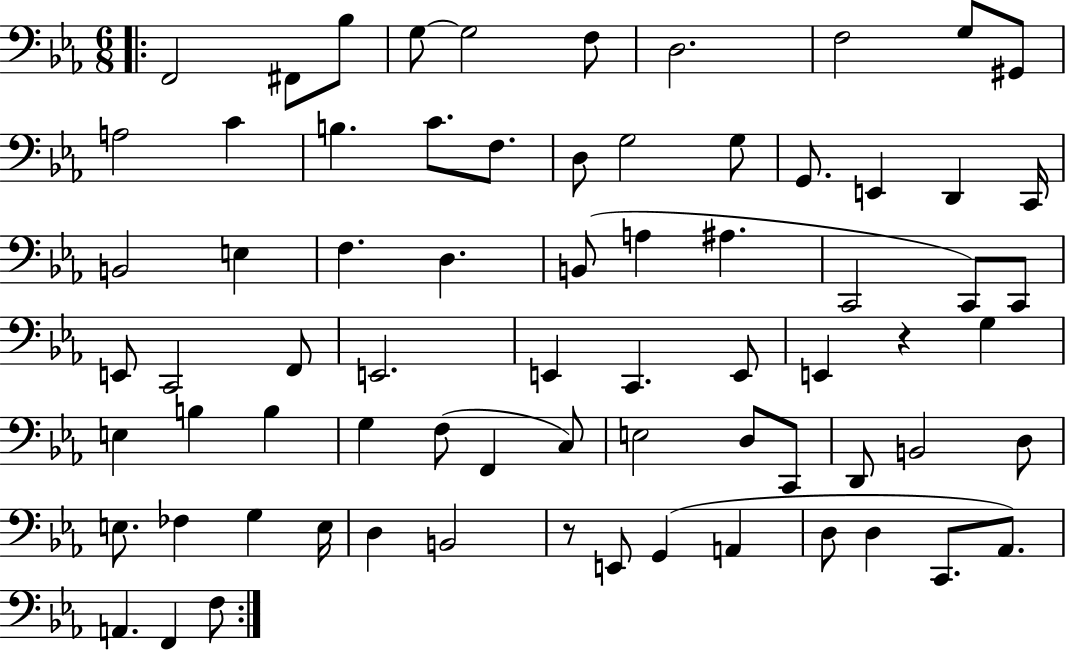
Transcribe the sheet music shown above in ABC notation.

X:1
T:
M:6/8
L:1/8
K:Eb clef=bass
|: F,,4 ^F,, B, | G,- G,4 F, | D,6 | F,4 G, ^G,, |
=A,4 C2 | =B,3 C3/2 F,3/2 | D, G,4 G, | G,,3/2 =E,,2 D,,2 C,,/2 |
=B,,4 =E,2 | F,3 D,3 | (=B,, =A,2 ^A,3 | C,,4 C,,) C,, |
=E,, C,,4 F,, | =E,,6 | =E,,2 C,,3 =E,, | =E,,2 z2 G,2 |
=E,2 =B,2 =B,2 | G,2 (F, F,,2 C,) | =E,4 D, C,, | D,, =B,,4 D, |
=E,3/2 _F,2 G,2 =E,/2 | D,2 =B,,4 | z =E,, (G,,2 =A,,2 | D, D,2 C,,3/2 A,,3/2) |
=A,,3 F,,2 F, :|